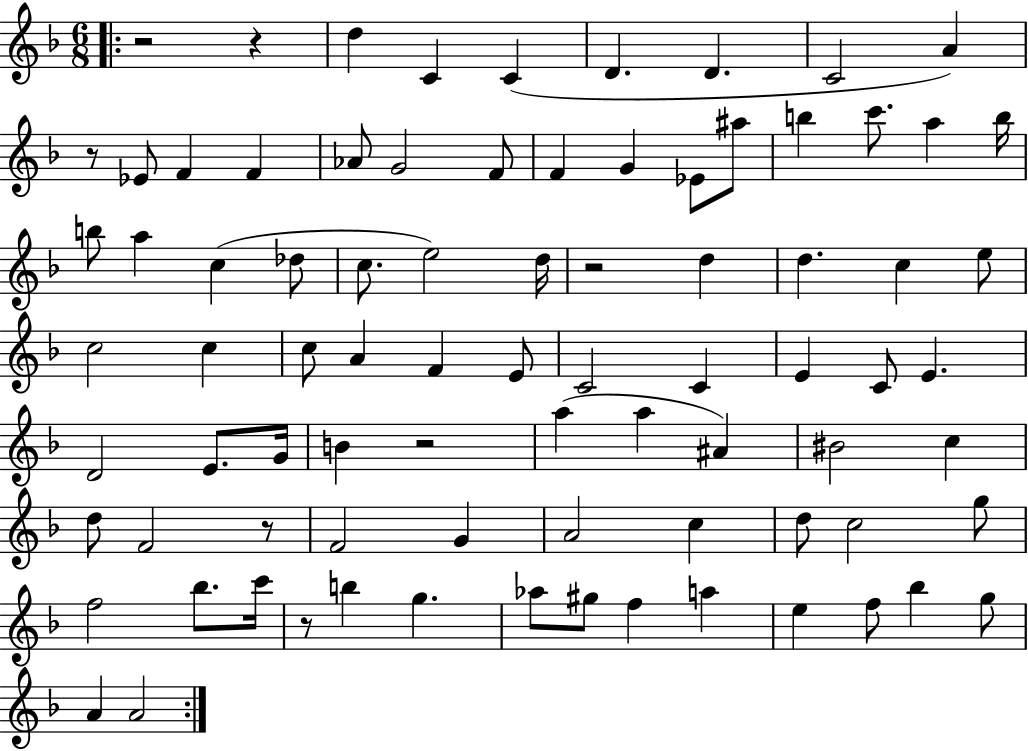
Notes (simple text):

R/h R/q D5/q C4/q C4/q D4/q. D4/q. C4/h A4/q R/e Eb4/e F4/q F4/q Ab4/e G4/h F4/e F4/q G4/q Eb4/e A#5/e B5/q C6/e. A5/q B5/s B5/e A5/q C5/q Db5/e C5/e. E5/h D5/s R/h D5/q D5/q. C5/q E5/e C5/h C5/q C5/e A4/q F4/q E4/e C4/h C4/q E4/q C4/e E4/q. D4/h E4/e. G4/s B4/q R/h A5/q A5/q A#4/q B#4/h C5/q D5/e F4/h R/e F4/h G4/q A4/h C5/q D5/e C5/h G5/e F5/h Bb5/e. C6/s R/e B5/q G5/q. Ab5/e G#5/e F5/q A5/q E5/q F5/e Bb5/q G5/e A4/q A4/h